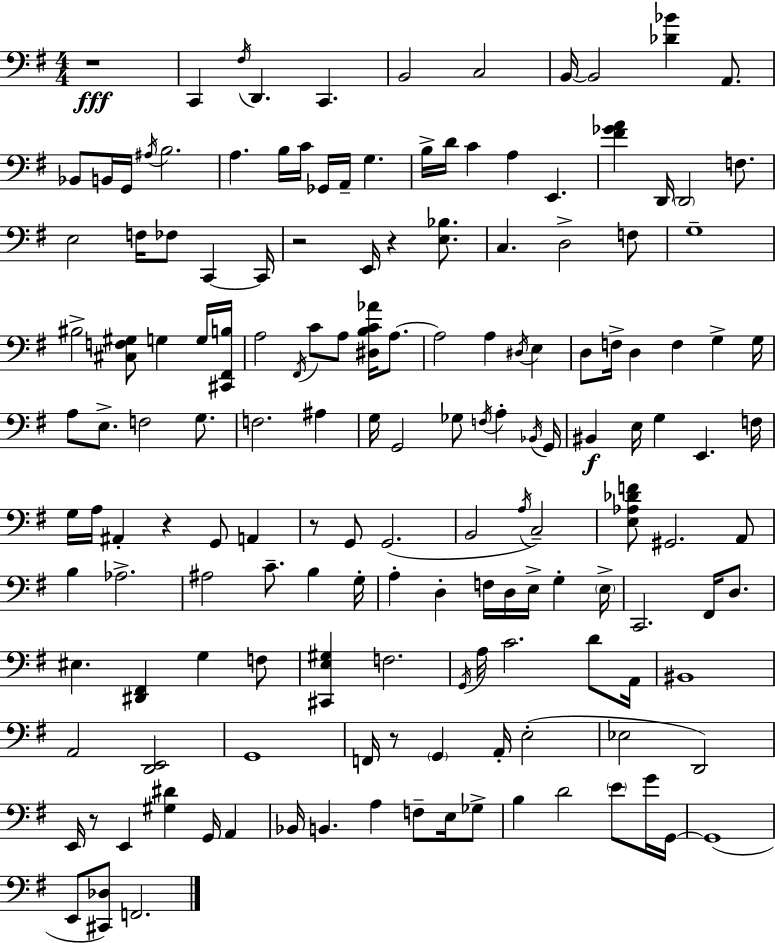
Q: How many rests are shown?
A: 7